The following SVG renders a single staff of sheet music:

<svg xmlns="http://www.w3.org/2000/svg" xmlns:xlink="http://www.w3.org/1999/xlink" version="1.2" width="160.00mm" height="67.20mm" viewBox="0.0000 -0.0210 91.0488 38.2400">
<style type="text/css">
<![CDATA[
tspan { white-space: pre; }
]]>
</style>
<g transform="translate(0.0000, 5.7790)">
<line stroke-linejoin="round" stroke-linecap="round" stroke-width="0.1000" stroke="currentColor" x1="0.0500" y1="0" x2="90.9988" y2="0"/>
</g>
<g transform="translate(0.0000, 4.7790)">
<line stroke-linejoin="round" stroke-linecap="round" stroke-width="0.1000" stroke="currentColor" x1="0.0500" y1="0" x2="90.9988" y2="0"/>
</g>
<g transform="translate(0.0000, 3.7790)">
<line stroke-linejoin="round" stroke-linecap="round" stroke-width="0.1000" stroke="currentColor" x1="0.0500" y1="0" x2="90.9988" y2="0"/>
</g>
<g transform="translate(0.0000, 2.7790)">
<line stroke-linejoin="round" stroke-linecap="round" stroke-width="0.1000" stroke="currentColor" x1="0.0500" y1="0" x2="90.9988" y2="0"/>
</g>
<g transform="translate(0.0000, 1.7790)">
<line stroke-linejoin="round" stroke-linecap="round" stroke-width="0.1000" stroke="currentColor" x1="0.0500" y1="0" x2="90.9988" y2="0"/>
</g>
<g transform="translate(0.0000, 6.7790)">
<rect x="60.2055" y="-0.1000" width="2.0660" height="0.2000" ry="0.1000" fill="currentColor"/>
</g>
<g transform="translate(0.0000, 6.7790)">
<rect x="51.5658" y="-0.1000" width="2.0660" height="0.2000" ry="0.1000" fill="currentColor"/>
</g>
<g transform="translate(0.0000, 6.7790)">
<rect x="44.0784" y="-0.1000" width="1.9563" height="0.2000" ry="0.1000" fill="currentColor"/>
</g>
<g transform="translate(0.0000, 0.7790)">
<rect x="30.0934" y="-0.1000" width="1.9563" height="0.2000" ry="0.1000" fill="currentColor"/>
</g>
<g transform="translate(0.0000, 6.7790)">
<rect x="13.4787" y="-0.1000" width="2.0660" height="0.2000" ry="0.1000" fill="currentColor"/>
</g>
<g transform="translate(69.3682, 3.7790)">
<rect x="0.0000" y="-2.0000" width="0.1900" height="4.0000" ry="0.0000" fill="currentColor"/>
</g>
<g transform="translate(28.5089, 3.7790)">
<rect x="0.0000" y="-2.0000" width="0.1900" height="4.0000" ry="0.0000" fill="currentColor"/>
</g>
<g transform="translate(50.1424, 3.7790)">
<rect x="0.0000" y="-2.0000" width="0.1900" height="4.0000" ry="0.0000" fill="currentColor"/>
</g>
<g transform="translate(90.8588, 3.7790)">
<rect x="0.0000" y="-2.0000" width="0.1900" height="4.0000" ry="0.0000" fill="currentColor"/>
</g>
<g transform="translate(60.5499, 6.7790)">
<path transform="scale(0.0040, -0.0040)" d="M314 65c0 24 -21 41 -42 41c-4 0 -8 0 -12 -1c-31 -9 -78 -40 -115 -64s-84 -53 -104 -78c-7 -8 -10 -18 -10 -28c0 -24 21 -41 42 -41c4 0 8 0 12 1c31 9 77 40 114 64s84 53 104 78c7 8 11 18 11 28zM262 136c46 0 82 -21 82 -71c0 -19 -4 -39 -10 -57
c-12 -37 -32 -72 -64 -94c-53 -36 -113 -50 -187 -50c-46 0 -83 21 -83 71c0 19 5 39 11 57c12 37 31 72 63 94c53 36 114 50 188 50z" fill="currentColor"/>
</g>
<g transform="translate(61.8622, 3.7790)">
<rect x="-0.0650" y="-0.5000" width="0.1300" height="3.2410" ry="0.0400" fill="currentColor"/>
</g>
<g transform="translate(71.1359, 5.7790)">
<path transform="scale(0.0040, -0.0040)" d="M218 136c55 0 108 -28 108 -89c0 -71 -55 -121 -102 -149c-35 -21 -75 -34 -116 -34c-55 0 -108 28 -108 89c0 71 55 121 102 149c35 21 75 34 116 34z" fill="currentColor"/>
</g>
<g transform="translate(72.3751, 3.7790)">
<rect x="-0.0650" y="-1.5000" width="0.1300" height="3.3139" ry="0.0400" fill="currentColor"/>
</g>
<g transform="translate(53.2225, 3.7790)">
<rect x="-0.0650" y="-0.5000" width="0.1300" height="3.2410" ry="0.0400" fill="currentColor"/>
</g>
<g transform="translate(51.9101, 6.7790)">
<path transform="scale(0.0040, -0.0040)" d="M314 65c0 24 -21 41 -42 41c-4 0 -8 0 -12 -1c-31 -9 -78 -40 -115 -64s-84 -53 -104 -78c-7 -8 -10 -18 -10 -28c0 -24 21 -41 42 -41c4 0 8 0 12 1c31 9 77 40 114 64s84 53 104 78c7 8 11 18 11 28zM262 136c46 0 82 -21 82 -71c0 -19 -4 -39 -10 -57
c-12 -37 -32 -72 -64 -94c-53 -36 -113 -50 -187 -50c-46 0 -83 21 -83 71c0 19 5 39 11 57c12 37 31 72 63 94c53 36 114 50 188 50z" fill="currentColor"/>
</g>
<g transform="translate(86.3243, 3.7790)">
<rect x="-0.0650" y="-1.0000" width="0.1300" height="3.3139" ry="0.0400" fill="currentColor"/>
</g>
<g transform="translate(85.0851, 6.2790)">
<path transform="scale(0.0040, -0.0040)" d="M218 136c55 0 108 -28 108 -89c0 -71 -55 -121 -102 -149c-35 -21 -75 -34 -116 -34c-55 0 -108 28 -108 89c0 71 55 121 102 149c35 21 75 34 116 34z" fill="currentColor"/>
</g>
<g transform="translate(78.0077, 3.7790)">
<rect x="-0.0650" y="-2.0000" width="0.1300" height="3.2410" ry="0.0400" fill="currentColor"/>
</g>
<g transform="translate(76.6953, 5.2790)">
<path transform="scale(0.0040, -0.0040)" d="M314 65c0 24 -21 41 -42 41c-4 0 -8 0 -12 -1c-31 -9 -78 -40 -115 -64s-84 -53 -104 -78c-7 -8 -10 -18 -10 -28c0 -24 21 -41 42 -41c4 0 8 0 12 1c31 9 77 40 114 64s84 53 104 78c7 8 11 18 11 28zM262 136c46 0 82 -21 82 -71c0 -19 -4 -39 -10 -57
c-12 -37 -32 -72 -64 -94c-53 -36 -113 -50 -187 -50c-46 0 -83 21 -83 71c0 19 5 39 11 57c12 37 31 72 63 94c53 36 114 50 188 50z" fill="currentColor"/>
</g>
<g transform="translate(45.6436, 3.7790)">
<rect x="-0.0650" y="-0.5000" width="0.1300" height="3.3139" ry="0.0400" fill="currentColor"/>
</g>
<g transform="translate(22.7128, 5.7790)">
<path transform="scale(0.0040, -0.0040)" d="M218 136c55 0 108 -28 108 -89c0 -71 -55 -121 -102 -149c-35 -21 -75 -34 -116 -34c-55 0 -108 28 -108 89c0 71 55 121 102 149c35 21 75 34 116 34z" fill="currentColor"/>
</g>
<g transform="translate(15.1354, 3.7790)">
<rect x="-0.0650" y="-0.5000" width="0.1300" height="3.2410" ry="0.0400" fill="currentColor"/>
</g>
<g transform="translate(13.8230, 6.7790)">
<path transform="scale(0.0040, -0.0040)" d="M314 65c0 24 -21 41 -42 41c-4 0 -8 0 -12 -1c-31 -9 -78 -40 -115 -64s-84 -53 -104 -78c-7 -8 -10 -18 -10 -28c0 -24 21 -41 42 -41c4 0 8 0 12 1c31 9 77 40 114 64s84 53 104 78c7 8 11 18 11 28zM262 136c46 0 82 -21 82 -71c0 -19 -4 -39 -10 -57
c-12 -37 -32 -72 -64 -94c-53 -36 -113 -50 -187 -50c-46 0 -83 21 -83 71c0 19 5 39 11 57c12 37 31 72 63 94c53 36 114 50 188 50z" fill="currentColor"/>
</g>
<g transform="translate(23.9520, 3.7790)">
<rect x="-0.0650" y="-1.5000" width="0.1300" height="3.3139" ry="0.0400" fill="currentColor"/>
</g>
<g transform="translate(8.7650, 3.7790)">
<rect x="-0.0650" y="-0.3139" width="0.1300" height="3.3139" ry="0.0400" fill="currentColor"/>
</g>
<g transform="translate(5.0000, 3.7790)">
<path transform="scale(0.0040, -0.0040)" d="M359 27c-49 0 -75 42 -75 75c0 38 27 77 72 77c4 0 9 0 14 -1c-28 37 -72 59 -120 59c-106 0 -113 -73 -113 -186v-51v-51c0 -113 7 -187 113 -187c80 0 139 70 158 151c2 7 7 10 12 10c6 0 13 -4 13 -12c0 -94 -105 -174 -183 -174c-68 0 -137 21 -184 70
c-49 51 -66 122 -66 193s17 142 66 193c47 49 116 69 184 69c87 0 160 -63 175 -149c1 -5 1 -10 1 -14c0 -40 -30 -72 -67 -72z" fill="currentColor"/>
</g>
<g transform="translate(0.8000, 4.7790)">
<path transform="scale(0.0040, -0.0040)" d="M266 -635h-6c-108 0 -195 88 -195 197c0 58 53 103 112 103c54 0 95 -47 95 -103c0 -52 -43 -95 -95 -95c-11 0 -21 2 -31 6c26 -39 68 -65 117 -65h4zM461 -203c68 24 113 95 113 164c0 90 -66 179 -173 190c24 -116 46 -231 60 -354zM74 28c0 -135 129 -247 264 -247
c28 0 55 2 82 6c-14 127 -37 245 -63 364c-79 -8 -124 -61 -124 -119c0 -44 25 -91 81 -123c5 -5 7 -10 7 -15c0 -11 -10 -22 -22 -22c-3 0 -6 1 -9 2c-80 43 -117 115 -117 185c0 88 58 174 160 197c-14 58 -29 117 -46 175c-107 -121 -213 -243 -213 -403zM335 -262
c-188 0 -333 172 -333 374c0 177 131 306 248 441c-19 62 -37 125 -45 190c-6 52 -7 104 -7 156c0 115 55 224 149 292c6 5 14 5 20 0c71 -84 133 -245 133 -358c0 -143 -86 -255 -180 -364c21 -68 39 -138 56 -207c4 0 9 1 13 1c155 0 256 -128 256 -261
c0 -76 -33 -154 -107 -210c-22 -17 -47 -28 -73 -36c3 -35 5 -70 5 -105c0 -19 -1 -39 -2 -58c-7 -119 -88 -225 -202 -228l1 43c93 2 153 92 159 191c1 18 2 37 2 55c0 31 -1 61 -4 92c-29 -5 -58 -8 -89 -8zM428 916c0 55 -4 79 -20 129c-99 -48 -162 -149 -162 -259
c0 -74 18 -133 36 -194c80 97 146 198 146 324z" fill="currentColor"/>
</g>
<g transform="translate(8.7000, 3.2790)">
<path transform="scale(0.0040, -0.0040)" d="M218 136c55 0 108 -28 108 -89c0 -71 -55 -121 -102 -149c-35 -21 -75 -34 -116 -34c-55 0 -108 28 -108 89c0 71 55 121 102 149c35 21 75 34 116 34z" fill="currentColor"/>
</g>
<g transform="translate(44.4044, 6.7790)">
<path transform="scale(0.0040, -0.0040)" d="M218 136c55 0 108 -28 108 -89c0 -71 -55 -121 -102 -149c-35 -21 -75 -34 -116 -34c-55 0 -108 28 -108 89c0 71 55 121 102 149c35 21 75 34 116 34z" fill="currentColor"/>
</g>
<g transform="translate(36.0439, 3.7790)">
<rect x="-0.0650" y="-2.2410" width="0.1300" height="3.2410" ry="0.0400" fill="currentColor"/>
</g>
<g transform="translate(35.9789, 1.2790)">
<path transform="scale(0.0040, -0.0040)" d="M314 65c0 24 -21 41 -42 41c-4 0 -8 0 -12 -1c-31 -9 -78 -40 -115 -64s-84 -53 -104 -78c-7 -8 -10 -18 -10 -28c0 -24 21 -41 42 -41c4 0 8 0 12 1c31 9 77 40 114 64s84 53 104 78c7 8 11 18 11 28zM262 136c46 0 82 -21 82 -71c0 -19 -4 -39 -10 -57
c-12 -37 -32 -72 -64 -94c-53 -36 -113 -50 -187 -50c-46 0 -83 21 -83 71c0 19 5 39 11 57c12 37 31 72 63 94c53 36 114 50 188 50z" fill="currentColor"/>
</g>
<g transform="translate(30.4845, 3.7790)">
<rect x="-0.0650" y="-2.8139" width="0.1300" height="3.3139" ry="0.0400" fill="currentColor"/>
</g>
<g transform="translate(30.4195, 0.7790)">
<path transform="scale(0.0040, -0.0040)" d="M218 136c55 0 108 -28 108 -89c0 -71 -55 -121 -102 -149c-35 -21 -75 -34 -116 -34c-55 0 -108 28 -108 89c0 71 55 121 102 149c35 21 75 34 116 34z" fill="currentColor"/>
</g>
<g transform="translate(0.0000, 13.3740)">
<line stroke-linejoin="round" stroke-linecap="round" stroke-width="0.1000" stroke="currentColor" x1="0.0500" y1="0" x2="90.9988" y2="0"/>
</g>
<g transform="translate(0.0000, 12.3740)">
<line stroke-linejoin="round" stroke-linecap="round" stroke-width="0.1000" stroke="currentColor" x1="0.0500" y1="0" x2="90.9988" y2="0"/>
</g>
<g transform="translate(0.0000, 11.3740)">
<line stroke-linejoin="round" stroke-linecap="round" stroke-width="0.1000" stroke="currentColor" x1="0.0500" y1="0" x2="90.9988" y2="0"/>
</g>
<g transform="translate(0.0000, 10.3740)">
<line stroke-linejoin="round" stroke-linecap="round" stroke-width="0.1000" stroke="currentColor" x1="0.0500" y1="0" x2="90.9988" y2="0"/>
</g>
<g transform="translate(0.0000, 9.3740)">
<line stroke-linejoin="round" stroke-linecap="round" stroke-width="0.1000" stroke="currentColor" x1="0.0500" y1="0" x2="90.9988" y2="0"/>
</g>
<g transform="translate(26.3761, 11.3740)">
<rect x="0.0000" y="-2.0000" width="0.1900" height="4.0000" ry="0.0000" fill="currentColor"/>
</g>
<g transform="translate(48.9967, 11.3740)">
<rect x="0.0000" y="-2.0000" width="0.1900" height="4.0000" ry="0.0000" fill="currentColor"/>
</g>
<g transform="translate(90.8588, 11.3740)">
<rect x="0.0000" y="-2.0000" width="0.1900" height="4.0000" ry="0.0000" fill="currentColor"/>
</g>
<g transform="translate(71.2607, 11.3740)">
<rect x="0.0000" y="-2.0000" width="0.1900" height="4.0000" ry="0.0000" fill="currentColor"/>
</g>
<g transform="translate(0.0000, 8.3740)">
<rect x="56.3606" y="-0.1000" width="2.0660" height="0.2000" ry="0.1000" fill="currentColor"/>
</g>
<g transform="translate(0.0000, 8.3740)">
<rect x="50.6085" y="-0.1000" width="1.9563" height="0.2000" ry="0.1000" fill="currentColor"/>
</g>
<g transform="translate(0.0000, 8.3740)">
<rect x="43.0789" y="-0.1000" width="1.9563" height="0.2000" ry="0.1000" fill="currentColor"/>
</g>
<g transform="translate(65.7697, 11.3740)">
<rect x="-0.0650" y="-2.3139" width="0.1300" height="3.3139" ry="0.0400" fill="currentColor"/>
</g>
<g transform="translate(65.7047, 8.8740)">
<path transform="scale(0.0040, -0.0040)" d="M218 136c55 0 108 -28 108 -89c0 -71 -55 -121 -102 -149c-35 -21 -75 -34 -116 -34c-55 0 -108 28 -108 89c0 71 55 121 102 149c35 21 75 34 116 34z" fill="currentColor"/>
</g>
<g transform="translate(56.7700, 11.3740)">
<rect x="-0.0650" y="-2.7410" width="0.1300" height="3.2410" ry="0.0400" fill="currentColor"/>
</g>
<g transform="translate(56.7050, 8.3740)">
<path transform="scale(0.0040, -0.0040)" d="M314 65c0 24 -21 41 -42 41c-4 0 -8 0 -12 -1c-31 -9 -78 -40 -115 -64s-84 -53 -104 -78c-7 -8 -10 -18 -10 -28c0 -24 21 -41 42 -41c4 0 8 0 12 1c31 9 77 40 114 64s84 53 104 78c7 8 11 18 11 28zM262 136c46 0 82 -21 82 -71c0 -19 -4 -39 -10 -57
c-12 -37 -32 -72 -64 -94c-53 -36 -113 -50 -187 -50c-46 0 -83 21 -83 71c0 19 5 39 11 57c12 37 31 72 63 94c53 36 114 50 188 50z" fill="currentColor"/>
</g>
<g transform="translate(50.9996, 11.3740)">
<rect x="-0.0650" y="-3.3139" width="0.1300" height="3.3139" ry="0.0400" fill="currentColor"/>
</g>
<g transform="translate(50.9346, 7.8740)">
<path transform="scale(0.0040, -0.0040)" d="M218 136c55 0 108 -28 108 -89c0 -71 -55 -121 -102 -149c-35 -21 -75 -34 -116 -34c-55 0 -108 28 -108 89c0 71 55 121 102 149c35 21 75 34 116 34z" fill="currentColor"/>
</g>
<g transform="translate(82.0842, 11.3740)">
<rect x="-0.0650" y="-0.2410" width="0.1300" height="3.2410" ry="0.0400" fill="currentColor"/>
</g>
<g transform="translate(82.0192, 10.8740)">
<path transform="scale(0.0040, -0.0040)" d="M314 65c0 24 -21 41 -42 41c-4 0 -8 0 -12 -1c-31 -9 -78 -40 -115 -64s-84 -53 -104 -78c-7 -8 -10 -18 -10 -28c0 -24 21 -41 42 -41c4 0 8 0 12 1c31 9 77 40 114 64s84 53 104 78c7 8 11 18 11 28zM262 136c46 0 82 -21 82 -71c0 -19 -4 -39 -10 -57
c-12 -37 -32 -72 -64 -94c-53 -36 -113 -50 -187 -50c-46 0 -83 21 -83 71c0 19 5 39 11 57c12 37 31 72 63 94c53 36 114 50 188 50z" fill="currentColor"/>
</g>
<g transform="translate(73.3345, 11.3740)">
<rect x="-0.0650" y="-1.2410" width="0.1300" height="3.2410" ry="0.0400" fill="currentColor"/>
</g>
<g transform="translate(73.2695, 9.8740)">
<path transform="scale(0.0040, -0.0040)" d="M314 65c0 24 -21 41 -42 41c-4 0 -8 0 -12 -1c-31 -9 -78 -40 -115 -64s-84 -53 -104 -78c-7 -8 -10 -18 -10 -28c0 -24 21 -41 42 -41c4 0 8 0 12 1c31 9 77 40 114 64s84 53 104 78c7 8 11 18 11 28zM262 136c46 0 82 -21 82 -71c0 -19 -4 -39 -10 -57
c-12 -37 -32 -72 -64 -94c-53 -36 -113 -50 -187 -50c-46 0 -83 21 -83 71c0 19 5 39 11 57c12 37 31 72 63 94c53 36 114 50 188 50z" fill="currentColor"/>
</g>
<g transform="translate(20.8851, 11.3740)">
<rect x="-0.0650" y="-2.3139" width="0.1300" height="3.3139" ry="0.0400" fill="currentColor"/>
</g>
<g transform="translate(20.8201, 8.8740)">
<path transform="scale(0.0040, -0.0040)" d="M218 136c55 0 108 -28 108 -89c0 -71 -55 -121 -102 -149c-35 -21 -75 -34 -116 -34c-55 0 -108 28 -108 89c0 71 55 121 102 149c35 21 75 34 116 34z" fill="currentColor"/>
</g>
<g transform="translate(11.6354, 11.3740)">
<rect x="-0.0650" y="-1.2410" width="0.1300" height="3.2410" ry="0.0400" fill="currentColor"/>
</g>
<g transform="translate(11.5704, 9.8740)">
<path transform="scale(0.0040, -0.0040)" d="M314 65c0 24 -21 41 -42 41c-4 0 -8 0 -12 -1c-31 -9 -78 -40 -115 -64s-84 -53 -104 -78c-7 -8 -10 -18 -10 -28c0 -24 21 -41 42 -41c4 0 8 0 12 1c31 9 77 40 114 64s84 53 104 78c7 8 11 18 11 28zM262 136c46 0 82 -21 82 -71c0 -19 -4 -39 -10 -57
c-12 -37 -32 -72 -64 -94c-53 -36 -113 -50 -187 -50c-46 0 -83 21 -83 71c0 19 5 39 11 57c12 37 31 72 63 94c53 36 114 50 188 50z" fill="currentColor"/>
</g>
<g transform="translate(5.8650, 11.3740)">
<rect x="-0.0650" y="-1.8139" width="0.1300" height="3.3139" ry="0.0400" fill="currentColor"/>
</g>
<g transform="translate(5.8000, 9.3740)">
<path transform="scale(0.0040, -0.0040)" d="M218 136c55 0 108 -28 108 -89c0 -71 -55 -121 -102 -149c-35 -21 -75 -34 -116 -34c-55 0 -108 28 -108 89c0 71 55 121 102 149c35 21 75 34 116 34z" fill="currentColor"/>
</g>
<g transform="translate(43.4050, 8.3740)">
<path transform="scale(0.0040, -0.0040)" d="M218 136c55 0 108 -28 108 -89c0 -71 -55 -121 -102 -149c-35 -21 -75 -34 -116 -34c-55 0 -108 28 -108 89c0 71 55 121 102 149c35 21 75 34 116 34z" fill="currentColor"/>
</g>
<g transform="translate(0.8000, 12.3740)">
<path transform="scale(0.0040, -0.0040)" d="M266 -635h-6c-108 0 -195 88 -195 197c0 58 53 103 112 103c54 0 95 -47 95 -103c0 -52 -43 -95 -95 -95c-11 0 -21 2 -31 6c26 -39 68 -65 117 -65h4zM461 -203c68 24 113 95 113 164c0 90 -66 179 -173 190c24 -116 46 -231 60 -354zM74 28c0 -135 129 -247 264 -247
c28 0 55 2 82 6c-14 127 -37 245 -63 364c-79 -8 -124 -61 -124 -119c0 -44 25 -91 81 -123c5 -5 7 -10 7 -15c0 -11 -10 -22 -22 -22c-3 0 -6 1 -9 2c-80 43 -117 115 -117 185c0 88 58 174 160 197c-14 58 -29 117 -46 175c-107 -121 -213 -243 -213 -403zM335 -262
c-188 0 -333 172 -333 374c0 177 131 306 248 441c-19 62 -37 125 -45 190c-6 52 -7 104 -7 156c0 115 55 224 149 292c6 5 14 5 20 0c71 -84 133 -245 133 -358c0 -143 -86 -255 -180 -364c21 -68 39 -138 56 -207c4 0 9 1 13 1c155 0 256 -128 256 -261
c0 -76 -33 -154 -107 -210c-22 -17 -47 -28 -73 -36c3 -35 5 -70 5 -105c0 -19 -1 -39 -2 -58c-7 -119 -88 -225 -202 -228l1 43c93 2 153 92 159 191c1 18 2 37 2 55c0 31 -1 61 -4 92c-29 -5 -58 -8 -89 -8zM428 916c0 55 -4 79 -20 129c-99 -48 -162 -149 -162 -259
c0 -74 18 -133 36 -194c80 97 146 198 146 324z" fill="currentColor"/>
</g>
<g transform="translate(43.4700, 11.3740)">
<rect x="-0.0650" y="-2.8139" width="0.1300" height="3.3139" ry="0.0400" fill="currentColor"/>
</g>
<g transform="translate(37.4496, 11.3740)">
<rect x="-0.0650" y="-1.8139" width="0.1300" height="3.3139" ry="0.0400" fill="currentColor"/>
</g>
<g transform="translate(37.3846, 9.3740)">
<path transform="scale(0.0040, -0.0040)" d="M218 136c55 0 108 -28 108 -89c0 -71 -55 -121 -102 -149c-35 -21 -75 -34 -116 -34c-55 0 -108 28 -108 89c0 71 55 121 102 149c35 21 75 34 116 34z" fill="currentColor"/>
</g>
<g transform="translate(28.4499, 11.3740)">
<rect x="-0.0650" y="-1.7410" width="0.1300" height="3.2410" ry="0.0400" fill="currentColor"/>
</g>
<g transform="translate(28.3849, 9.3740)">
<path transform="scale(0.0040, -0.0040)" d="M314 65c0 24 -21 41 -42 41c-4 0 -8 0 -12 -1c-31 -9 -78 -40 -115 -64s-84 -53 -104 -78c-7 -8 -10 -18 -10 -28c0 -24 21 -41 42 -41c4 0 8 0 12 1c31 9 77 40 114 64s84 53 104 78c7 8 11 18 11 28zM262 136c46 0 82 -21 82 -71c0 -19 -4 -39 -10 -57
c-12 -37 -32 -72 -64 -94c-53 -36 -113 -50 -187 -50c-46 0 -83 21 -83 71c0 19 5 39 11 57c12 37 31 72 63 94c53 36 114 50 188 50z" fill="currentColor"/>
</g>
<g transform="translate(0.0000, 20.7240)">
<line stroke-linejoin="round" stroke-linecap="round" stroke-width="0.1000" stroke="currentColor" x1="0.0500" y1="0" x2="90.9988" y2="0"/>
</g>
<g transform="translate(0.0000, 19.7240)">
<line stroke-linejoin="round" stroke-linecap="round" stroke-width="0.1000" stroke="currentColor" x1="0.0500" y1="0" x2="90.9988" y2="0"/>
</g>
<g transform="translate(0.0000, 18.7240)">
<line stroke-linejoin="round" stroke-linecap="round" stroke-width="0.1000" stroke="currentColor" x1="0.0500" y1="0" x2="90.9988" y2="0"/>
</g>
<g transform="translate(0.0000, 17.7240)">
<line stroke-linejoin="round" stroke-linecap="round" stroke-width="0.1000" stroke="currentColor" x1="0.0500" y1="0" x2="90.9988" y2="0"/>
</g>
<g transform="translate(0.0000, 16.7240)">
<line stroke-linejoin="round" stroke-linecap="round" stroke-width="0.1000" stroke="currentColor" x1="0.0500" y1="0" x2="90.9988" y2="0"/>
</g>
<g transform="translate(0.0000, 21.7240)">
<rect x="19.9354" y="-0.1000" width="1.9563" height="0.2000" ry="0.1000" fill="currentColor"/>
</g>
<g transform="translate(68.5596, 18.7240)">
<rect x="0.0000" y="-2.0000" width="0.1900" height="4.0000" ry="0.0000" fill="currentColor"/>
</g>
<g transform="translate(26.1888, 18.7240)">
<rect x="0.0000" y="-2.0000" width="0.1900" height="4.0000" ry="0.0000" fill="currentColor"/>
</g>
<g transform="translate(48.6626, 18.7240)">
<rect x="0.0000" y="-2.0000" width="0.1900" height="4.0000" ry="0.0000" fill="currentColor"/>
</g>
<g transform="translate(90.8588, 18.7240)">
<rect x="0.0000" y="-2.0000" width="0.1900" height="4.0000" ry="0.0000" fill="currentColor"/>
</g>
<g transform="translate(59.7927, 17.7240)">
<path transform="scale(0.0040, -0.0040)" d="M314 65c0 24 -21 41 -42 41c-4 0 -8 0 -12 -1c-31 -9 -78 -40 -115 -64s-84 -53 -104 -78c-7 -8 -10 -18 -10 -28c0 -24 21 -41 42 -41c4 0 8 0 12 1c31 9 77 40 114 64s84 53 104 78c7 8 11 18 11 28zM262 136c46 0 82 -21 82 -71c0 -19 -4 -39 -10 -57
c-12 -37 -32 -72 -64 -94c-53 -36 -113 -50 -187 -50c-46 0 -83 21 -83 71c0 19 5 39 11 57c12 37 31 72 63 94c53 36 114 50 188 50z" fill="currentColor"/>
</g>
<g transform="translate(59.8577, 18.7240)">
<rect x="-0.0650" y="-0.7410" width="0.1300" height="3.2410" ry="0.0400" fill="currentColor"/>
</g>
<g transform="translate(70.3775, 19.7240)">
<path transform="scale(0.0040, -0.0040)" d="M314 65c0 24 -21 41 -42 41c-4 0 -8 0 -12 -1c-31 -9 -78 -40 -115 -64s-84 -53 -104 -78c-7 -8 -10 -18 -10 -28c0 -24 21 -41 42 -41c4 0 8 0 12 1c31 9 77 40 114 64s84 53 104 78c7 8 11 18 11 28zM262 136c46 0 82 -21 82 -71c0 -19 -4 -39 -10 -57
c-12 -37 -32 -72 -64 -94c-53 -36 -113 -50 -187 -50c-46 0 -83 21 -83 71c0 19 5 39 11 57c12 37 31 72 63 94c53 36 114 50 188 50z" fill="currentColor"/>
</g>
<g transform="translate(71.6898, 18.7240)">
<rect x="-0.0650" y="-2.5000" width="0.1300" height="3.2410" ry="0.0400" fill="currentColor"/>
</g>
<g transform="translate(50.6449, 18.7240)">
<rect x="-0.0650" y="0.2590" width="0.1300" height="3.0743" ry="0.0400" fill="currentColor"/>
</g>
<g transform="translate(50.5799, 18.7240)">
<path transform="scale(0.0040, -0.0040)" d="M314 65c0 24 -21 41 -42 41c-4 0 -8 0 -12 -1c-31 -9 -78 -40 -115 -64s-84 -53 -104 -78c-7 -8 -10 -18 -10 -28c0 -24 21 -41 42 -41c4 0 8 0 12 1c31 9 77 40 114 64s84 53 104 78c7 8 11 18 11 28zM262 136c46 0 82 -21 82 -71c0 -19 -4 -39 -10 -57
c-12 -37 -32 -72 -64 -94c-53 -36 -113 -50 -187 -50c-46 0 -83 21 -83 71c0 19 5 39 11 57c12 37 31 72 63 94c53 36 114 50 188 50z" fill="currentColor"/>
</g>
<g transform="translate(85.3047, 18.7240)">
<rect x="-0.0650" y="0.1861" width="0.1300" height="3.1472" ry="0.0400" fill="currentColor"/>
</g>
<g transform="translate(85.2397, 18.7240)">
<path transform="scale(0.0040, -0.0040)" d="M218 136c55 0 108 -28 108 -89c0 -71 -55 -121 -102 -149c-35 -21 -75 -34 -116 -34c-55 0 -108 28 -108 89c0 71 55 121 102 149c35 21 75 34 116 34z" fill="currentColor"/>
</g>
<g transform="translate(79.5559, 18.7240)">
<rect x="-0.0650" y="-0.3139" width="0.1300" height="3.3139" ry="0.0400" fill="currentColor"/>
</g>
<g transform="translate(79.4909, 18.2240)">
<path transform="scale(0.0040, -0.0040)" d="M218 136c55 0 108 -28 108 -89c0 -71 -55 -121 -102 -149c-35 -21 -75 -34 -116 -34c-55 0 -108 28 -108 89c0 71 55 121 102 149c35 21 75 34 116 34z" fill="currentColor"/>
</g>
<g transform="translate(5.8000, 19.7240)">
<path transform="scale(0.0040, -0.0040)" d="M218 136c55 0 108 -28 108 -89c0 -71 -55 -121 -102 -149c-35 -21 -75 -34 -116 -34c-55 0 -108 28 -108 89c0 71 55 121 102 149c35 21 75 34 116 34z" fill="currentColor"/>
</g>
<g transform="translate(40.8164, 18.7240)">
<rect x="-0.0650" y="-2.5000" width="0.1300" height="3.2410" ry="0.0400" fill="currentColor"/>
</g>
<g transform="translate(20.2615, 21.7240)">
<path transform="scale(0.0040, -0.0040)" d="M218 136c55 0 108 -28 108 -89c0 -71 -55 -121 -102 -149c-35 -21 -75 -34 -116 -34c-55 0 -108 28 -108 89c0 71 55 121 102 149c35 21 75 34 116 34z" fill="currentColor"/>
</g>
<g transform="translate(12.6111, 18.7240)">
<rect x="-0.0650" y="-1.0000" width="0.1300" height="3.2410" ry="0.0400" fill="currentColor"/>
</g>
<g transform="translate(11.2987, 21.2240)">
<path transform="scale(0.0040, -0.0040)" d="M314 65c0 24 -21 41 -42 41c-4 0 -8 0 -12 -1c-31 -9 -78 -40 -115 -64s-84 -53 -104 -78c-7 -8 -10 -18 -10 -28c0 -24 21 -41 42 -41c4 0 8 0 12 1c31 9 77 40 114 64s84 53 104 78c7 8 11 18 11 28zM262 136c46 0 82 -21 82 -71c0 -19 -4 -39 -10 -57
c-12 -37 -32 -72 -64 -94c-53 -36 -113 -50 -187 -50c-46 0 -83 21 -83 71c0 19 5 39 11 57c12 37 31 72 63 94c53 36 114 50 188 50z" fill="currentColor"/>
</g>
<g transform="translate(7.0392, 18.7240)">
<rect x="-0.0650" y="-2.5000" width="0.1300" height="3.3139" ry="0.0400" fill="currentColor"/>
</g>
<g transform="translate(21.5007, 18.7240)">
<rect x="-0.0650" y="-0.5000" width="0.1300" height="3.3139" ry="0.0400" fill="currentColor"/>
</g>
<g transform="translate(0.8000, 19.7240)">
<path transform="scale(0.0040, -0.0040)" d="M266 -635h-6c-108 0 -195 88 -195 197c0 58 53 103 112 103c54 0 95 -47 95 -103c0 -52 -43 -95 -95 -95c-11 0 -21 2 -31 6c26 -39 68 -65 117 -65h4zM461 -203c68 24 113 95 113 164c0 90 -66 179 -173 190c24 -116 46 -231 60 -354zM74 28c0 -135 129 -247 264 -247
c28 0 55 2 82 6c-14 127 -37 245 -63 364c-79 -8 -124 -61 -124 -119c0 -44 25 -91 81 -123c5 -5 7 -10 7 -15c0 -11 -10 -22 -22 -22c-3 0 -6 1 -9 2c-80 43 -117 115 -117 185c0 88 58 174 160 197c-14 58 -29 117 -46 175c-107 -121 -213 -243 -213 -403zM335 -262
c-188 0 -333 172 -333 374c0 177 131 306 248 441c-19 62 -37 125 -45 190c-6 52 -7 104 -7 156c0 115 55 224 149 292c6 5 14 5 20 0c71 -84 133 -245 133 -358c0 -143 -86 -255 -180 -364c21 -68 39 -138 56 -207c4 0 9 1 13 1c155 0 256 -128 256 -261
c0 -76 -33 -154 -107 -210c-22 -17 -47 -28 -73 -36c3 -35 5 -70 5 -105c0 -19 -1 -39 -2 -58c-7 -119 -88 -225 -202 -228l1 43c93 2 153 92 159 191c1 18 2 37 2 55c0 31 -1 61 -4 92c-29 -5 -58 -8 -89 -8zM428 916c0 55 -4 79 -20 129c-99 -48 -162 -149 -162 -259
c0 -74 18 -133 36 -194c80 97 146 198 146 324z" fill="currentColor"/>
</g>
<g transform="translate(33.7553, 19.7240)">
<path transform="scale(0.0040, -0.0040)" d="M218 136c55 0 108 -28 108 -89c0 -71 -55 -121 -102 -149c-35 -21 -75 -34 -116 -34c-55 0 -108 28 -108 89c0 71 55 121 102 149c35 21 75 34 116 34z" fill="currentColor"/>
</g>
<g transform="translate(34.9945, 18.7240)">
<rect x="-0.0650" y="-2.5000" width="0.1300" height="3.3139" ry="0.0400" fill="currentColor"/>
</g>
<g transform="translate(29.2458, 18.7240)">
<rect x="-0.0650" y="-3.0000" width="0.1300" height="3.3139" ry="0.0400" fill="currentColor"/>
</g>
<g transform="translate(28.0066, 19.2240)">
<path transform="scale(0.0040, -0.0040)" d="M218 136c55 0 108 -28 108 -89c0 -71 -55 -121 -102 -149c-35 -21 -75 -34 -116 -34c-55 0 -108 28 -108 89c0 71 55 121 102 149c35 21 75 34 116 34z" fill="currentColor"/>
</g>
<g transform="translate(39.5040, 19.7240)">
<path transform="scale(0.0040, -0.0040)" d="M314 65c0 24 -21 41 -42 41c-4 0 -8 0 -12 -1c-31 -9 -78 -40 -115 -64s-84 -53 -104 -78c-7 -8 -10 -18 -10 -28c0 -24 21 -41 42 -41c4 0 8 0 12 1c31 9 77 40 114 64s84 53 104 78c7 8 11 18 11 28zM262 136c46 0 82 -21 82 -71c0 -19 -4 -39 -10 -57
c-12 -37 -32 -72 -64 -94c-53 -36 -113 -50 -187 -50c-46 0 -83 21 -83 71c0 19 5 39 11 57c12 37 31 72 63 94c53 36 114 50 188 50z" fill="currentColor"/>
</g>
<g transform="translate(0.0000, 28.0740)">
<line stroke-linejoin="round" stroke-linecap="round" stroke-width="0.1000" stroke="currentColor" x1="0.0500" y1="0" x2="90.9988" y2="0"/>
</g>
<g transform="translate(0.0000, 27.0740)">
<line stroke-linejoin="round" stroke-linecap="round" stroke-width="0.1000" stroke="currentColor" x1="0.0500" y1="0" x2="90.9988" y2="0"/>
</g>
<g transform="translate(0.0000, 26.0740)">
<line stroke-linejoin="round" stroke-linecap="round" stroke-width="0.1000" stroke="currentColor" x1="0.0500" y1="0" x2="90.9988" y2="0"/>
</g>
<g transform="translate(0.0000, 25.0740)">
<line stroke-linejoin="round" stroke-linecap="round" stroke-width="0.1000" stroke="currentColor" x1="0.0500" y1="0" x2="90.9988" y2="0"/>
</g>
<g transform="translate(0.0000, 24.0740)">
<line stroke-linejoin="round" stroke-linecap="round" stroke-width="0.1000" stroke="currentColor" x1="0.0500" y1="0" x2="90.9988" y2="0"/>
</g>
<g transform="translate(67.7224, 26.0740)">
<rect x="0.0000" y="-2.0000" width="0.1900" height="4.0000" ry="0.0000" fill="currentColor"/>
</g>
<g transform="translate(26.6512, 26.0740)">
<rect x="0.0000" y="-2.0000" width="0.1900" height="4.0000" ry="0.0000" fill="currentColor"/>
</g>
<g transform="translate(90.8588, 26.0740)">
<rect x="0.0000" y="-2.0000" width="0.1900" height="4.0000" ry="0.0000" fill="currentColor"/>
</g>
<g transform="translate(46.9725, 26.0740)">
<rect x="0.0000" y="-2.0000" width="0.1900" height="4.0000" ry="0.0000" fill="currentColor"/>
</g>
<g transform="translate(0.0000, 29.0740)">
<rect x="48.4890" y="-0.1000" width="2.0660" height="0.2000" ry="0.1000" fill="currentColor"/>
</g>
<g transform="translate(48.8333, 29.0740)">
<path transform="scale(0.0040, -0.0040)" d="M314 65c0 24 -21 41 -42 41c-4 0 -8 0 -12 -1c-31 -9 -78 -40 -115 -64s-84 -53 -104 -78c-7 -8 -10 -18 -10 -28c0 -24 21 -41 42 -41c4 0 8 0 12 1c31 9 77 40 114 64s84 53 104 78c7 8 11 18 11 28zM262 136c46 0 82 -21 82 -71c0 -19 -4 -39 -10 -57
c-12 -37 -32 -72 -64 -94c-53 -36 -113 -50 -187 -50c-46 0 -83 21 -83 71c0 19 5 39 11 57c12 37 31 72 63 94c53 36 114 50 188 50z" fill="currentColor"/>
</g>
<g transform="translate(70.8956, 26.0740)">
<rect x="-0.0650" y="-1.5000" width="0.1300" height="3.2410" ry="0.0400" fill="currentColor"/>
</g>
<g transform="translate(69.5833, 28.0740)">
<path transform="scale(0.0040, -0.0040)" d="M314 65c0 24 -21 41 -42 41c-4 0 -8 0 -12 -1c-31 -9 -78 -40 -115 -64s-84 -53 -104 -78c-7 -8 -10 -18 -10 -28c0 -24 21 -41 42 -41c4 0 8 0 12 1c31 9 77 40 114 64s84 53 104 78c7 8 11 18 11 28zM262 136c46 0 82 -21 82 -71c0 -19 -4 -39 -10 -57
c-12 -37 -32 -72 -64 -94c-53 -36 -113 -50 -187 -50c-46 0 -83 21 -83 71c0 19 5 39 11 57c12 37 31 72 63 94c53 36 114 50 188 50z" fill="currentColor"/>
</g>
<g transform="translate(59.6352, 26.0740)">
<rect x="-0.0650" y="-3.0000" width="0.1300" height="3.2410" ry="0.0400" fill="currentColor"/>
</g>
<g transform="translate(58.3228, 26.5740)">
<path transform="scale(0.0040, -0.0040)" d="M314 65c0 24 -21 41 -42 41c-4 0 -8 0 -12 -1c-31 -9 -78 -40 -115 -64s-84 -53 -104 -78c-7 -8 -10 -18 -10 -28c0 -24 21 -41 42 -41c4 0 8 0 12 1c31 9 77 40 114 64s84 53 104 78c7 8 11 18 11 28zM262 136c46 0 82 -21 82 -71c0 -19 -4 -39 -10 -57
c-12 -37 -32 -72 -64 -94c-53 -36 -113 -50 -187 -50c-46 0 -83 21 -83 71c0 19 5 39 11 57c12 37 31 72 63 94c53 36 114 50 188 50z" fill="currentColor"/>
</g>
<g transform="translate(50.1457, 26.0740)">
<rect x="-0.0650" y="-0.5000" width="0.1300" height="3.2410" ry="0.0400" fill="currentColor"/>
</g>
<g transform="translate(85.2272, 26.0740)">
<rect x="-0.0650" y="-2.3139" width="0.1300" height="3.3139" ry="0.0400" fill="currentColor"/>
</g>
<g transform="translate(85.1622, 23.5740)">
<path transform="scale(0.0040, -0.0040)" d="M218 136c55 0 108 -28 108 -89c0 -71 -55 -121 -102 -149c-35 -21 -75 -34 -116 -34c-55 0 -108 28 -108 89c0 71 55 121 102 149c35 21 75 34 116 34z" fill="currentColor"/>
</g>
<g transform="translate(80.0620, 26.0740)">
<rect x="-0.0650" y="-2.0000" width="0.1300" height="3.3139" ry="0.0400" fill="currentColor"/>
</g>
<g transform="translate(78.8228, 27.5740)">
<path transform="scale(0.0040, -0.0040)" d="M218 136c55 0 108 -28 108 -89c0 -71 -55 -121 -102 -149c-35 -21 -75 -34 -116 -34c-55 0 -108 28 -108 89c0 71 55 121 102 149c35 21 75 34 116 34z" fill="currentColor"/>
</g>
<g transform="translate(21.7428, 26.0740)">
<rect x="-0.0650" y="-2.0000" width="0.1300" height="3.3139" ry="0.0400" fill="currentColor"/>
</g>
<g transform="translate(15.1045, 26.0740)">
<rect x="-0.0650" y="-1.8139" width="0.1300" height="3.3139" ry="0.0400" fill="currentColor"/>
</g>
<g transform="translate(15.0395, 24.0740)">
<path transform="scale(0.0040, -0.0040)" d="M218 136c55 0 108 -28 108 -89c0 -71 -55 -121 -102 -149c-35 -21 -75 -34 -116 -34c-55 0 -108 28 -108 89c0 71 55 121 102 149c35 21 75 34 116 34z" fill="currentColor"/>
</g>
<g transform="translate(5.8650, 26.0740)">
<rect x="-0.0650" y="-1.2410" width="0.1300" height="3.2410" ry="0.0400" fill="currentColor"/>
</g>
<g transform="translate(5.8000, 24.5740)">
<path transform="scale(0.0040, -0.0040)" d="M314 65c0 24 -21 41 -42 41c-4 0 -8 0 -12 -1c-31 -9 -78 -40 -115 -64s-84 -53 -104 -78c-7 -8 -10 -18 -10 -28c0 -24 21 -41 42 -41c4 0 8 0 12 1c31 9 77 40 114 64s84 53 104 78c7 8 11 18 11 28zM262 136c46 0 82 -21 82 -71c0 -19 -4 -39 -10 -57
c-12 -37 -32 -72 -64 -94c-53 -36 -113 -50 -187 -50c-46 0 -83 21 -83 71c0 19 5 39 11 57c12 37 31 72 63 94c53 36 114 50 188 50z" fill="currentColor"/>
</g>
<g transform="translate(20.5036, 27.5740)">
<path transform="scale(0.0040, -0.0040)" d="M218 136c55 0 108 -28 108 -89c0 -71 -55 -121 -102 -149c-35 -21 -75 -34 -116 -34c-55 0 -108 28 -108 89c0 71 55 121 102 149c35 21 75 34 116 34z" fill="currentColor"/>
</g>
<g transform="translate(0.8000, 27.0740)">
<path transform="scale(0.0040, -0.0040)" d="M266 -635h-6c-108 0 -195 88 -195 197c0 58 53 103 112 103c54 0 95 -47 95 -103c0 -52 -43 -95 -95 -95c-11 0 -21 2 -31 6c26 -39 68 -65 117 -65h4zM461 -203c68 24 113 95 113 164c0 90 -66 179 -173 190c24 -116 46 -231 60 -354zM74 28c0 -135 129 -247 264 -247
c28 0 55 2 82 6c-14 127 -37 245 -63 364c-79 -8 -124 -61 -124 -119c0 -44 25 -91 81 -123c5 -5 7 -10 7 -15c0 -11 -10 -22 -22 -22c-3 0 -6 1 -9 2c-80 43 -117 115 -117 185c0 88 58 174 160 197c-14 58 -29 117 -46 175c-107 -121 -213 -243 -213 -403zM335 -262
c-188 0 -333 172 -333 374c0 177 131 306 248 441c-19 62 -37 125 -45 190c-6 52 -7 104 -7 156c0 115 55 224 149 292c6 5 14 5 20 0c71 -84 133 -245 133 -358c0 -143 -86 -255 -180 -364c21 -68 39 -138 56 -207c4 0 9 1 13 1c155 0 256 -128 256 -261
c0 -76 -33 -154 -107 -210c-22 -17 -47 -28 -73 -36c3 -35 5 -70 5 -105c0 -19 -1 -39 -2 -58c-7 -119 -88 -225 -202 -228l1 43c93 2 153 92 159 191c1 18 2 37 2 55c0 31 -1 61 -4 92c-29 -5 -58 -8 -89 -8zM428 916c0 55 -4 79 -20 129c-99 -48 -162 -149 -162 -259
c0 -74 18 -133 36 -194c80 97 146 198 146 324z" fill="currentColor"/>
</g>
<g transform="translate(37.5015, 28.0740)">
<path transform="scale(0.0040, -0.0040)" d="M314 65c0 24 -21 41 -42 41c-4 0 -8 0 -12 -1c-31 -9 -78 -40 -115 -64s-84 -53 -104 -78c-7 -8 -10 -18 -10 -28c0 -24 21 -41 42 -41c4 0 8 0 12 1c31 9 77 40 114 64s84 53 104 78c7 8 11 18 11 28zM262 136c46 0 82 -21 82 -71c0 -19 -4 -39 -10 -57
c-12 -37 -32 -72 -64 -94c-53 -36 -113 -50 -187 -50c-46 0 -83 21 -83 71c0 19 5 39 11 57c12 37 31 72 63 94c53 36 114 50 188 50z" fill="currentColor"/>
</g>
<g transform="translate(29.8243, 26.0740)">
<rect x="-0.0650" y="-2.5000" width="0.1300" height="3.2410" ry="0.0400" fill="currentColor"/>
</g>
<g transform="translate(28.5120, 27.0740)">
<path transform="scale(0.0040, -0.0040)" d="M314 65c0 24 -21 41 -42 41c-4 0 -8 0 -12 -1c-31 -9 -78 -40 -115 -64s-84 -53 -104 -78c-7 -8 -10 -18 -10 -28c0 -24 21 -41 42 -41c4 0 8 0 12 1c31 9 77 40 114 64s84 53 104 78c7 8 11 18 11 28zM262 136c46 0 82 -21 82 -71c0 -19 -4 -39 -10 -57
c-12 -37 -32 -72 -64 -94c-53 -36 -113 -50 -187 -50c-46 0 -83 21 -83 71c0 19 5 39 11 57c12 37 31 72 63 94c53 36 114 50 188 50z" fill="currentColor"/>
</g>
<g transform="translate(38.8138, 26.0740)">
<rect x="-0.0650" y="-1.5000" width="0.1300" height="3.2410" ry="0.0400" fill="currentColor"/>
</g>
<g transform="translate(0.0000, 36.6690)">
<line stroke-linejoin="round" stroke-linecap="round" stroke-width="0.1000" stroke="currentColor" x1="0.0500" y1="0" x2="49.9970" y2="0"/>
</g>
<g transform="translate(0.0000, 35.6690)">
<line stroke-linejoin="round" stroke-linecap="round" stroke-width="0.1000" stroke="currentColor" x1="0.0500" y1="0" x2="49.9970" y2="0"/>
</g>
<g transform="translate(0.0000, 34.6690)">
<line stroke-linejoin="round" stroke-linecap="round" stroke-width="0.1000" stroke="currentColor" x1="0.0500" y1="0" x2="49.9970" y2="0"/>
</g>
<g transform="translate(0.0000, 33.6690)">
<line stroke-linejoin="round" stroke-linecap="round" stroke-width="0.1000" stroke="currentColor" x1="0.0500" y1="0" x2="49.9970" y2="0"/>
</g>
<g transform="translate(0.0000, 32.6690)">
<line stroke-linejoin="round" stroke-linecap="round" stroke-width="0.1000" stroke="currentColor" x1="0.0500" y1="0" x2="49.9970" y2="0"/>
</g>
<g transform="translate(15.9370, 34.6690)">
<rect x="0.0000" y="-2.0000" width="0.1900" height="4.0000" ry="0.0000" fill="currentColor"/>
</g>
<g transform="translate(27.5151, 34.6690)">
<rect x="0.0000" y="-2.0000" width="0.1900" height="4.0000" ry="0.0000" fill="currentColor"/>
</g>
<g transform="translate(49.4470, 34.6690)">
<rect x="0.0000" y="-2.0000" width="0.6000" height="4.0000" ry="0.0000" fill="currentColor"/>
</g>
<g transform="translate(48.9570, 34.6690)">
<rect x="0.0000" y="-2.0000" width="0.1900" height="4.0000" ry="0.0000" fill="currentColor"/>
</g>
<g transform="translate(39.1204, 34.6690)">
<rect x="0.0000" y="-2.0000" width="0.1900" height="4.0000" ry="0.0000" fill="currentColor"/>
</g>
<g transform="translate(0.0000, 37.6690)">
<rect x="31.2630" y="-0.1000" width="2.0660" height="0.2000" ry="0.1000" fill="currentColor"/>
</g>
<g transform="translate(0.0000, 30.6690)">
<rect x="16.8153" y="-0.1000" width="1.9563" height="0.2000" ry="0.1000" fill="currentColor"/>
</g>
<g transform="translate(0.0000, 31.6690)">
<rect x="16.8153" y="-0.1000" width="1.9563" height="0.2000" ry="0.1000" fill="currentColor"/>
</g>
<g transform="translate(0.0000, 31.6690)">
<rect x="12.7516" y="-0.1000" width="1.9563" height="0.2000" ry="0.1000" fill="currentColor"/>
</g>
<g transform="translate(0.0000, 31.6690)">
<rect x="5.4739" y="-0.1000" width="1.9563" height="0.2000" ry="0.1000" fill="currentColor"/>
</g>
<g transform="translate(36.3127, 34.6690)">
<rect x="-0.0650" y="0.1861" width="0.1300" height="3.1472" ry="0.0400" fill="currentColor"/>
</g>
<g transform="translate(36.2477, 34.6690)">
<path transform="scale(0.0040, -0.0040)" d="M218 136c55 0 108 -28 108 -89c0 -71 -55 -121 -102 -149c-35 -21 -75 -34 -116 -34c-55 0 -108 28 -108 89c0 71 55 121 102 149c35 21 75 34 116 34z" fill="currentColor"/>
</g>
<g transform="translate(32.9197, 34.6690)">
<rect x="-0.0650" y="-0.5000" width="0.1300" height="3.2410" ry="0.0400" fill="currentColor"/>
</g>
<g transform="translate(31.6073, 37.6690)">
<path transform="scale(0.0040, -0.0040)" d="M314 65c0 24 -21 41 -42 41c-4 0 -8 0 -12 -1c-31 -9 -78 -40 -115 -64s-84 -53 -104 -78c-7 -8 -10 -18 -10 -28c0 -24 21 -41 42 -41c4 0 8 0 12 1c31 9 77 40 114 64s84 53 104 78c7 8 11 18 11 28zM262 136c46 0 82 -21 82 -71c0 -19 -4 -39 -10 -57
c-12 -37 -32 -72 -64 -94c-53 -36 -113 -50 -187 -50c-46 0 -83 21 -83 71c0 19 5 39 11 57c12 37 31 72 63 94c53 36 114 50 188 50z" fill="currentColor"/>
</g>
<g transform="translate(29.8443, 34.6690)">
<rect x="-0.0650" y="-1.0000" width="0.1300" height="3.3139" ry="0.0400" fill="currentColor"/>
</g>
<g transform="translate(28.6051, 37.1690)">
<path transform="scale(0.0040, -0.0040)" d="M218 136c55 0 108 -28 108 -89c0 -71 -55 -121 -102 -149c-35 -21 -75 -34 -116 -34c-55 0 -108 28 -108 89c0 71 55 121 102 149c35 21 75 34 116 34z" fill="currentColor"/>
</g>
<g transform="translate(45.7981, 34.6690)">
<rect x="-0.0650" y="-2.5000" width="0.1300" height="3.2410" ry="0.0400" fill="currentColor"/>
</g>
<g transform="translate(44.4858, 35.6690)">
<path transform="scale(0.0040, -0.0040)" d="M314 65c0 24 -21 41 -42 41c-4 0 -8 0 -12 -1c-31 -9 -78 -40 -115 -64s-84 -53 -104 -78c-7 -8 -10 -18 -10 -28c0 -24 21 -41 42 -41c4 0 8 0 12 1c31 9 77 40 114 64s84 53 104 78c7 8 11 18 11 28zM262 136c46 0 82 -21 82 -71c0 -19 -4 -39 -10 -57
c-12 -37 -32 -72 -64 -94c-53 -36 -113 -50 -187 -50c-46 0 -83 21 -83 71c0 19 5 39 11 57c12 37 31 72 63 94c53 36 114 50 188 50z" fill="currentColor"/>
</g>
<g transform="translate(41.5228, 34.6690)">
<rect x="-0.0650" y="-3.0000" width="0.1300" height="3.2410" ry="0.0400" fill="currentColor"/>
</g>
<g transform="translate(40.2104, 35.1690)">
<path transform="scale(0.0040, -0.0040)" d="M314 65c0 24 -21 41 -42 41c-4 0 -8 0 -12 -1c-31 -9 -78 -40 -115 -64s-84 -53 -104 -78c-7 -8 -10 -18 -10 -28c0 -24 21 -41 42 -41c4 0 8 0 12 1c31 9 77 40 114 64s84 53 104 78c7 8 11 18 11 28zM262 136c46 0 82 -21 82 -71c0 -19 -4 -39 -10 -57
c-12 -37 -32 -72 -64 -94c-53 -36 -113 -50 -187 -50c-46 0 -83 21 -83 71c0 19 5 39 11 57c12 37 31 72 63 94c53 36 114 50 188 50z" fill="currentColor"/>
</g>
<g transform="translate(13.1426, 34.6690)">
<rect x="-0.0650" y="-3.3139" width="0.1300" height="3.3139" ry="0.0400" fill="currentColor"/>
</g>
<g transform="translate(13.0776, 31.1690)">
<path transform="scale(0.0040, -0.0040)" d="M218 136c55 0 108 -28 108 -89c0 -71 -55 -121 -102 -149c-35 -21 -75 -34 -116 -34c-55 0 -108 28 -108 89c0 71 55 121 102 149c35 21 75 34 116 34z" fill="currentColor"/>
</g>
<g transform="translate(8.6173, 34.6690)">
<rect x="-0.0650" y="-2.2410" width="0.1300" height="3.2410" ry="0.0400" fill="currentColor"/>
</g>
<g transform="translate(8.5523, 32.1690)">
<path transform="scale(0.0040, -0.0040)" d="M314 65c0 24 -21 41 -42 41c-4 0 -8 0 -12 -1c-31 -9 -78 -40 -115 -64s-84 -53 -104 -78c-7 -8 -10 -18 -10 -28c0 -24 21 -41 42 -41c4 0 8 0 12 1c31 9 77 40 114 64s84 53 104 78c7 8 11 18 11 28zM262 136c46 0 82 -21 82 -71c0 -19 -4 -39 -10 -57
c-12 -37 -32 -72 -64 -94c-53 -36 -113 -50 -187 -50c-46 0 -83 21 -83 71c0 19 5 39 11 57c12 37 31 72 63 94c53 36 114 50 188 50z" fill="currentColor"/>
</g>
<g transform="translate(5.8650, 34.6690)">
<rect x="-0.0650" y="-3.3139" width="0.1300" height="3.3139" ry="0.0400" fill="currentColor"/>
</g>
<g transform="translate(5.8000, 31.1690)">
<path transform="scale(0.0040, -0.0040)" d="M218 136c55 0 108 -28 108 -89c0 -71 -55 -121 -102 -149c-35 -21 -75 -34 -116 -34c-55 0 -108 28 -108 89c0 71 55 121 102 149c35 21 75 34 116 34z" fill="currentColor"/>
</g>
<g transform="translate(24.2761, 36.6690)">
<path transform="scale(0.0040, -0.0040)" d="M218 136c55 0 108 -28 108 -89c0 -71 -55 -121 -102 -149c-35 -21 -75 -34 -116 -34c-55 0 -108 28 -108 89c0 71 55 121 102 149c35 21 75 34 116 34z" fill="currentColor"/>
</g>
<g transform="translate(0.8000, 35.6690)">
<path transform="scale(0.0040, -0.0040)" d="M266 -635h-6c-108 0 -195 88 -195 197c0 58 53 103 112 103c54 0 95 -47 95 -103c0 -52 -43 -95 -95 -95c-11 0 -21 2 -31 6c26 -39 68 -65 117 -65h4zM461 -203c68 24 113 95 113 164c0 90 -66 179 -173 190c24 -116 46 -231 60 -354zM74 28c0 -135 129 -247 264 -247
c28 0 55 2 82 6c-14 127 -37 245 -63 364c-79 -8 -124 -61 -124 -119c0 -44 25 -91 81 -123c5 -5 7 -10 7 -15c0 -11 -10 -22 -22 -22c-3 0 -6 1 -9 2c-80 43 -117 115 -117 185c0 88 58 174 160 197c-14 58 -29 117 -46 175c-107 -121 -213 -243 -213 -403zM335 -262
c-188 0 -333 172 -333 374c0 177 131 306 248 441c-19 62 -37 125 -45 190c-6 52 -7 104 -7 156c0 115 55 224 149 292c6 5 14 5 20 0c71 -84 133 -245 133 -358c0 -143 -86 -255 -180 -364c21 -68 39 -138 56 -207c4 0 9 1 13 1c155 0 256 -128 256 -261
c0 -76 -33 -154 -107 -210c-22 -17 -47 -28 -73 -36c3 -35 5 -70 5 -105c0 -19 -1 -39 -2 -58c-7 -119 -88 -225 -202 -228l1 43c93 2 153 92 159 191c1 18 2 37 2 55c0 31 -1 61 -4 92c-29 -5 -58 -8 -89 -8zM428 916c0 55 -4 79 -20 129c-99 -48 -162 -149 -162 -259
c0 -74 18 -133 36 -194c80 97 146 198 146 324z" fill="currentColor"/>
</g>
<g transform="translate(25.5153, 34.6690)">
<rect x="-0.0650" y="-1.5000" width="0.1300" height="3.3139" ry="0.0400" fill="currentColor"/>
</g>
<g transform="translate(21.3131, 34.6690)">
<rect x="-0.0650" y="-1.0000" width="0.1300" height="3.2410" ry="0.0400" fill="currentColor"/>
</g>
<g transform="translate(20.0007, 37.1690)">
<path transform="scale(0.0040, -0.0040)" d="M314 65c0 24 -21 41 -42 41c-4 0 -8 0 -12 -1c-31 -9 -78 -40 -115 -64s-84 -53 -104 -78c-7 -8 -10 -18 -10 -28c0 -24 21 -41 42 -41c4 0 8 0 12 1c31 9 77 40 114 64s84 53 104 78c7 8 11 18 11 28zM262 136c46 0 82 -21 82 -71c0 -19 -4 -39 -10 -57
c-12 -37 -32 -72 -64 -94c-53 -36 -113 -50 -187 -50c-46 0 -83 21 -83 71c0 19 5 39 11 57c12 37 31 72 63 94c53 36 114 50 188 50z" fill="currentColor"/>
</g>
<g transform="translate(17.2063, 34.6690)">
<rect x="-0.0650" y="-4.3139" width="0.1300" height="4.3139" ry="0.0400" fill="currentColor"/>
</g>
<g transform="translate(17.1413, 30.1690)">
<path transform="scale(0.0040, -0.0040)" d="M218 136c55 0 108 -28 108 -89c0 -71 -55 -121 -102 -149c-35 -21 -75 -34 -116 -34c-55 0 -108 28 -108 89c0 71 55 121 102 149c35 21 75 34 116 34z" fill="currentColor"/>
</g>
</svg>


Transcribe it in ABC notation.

X:1
T:
M:C
L:1/8
K:C
c2 C4 E2 | a2 g4 C2 | C4 C4 | E2 F4 D2 |
f2 e4 g2 | f4 f2 a2 | b2 a4 g2 | e4 c4 |
G2 D4 C2 | A2 G2 G4 | B4 d4 | G4 c2 B2 |
e4 f2 F2 | G4 E4 | C4 A4 | E4 F2 g2 |
b2 g4 b2 | d'2 D4 E2 | D2 C4 B2 | A4 G4 |]